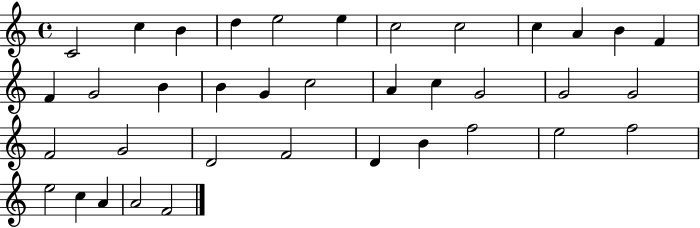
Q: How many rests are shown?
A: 0